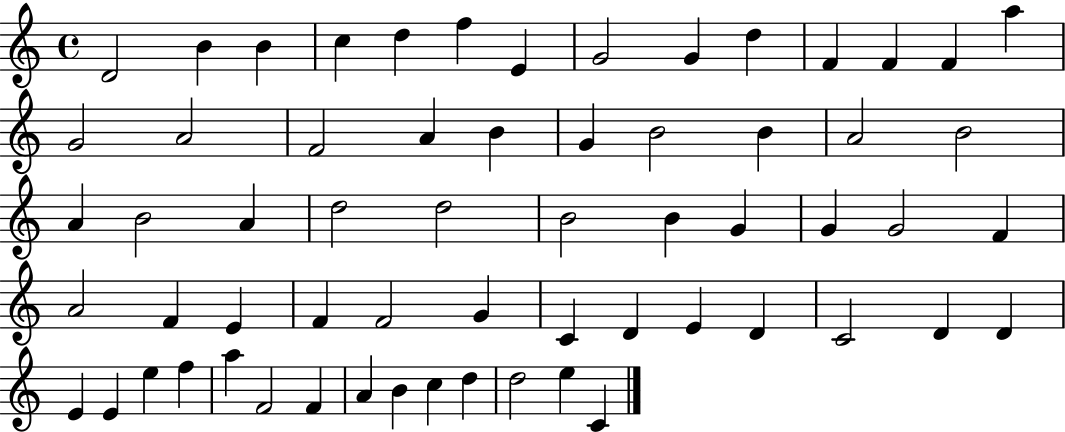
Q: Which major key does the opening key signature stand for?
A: C major